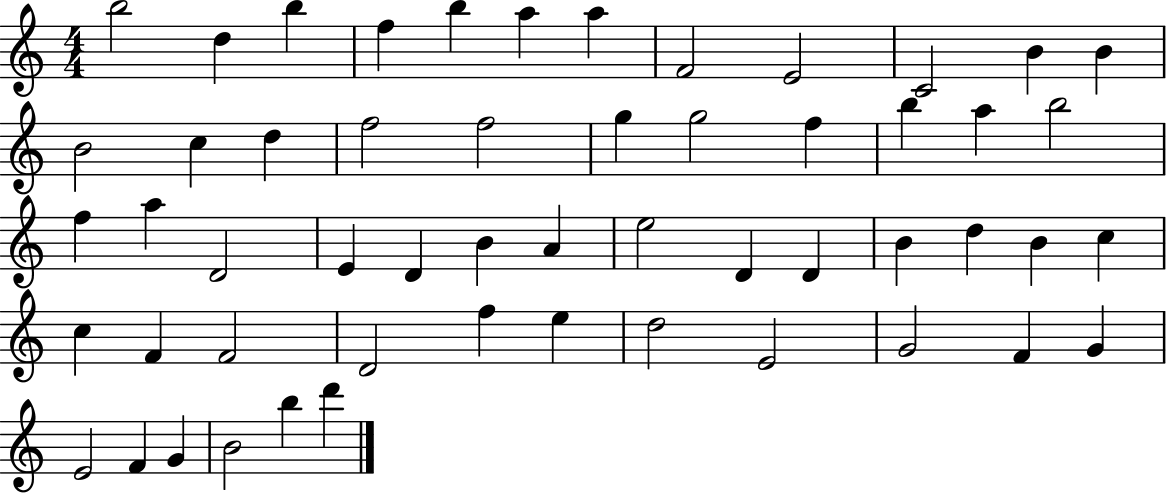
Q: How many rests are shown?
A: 0